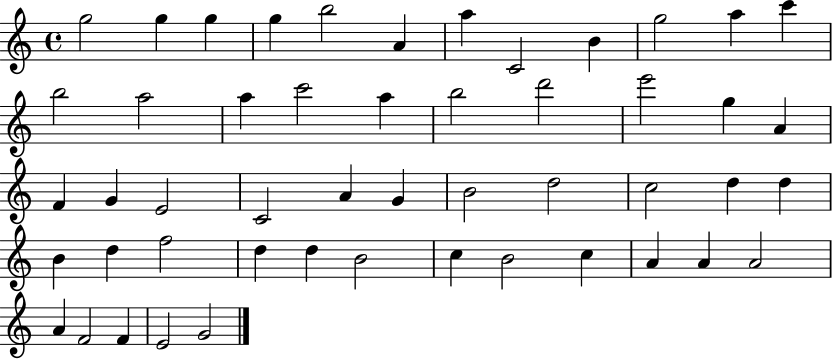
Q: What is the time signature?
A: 4/4